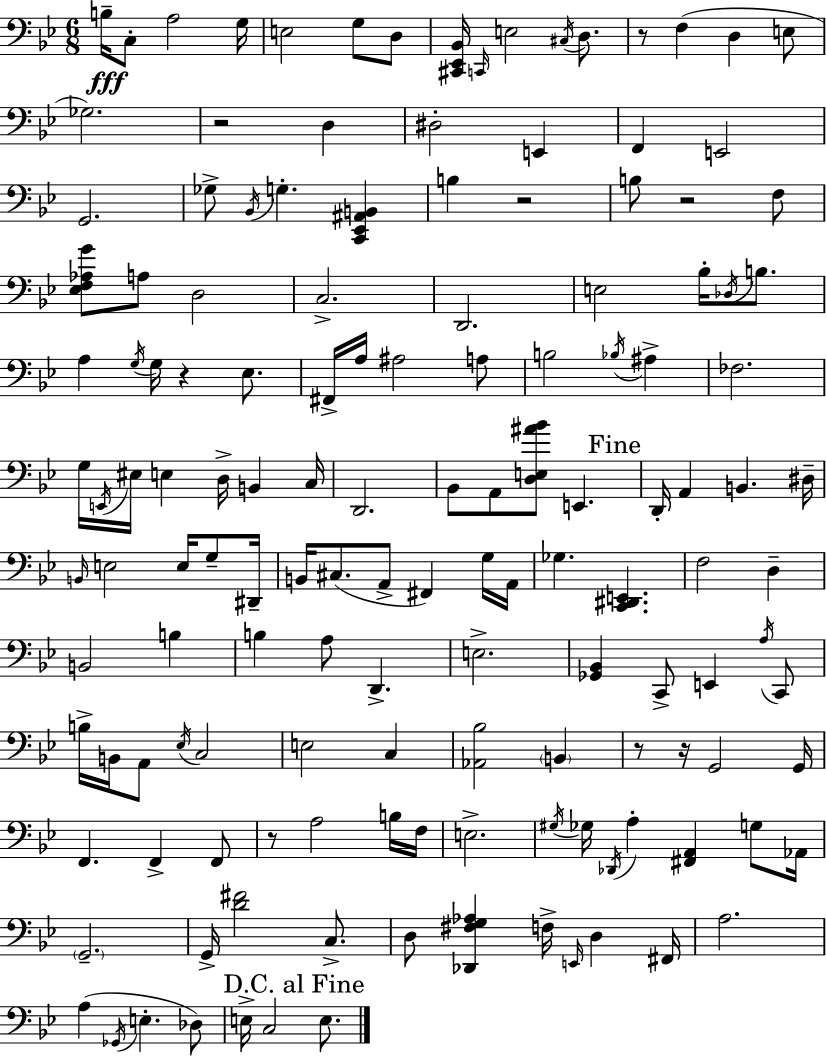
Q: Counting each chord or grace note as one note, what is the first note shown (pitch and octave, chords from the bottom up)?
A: B3